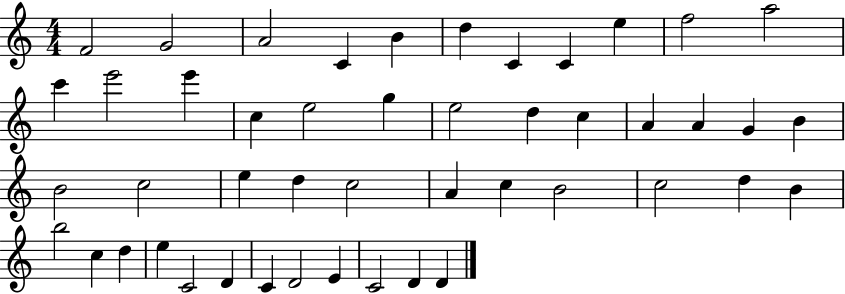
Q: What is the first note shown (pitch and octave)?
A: F4